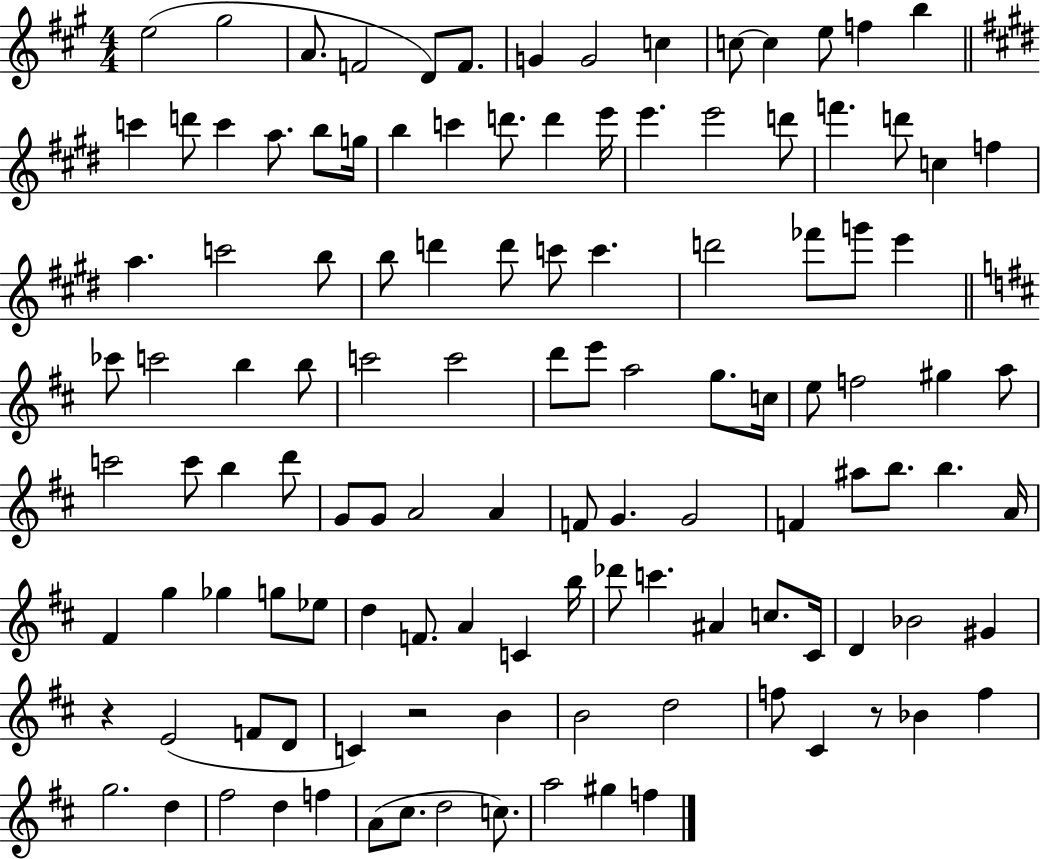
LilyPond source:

{
  \clef treble
  \numericTimeSignature
  \time 4/4
  \key a \major
  e''2( gis''2 | a'8. f'2 d'8) f'8. | g'4 g'2 c''4 | c''8~ c''4 e''8 f''4 b''4 | \break \bar "||" \break \key e \major c'''4 d'''8 c'''4 a''8. b''8 g''16 | b''4 c'''4 d'''8. d'''4 e'''16 | e'''4. e'''2 d'''8 | f'''4. d'''8 c''4 f''4 | \break a''4. c'''2 b''8 | b''8 d'''4 d'''8 c'''8 c'''4. | d'''2 fes'''8 g'''8 e'''4 | \bar "||" \break \key b \minor ces'''8 c'''2 b''4 b''8 | c'''2 c'''2 | d'''8 e'''8 a''2 g''8. c''16 | e''8 f''2 gis''4 a''8 | \break c'''2 c'''8 b''4 d'''8 | g'8 g'8 a'2 a'4 | f'8 g'4. g'2 | f'4 ais''8 b''8. b''4. a'16 | \break fis'4 g''4 ges''4 g''8 ees''8 | d''4 f'8. a'4 c'4 b''16 | des'''8 c'''4. ais'4 c''8. cis'16 | d'4 bes'2 gis'4 | \break r4 e'2( f'8 d'8 | c'4) r2 b'4 | b'2 d''2 | f''8 cis'4 r8 bes'4 f''4 | \break g''2. d''4 | fis''2 d''4 f''4 | a'8( cis''8. d''2 c''8.) | a''2 gis''4 f''4 | \break \bar "|."
}